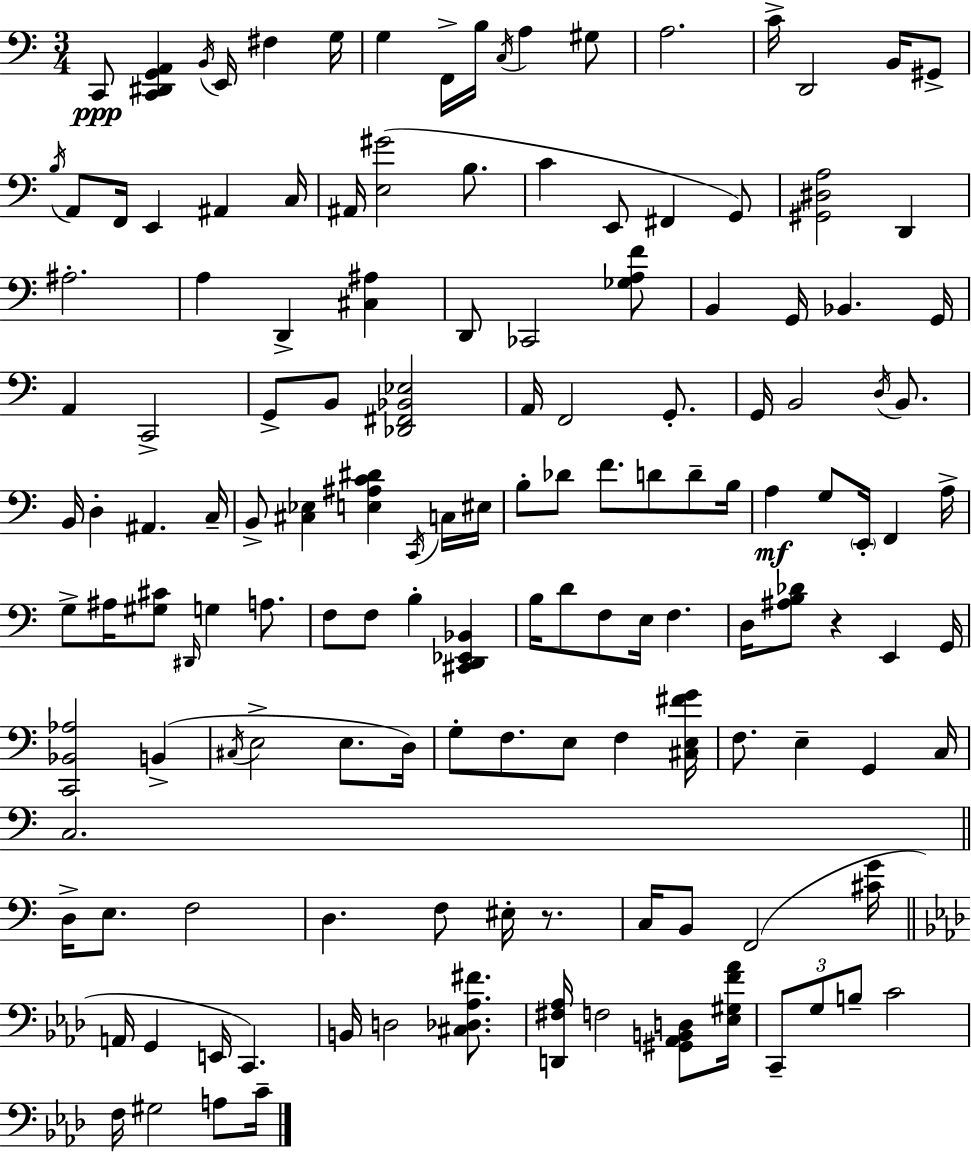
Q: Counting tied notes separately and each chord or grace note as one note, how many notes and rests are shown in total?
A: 142